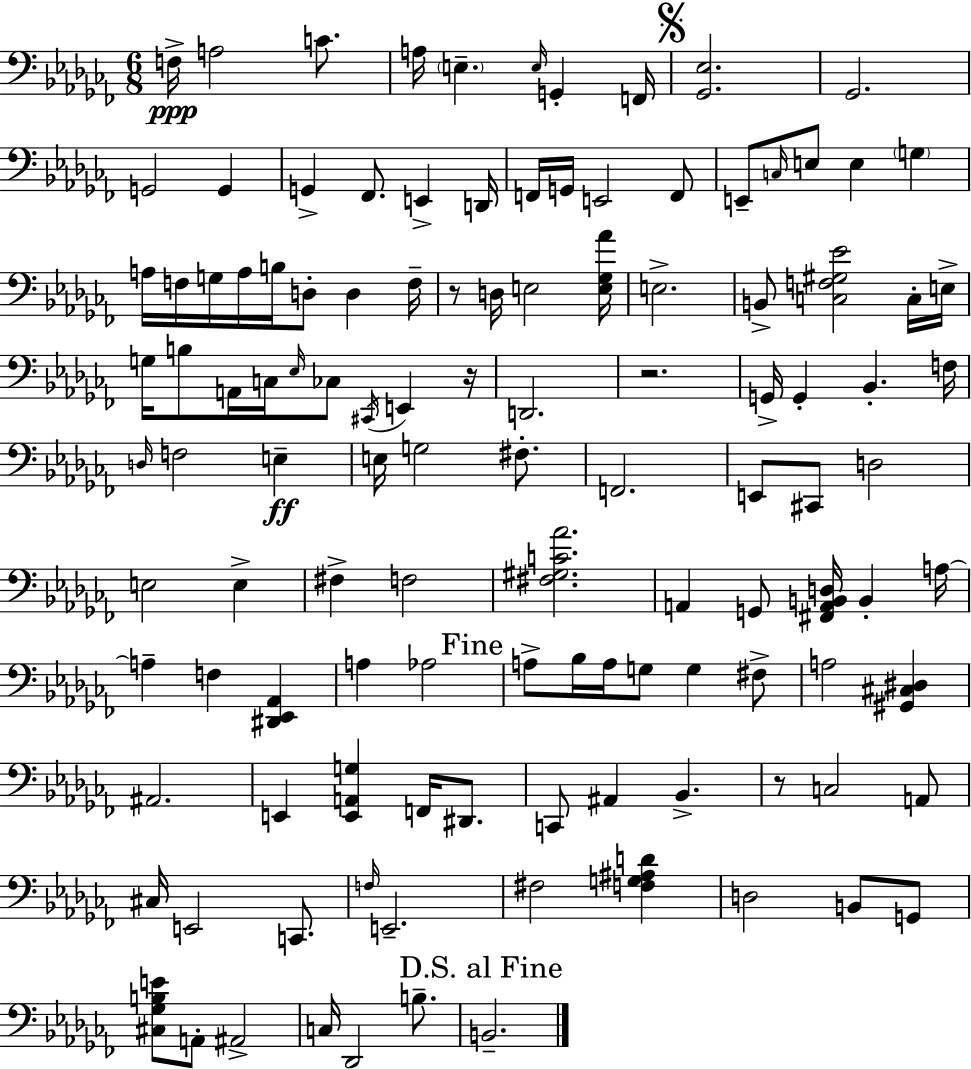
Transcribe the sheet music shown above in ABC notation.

X:1
T:
M:6/8
L:1/8
K:Abm clef=bass
!ppp!!accent!=F,/2 =A,4 =C3/2 | =A,/2 !tenuto!=E,3 {=E,/2} .=G,,2 =F,,/2 !segno!| [G,,E,]6 | G,,6 |
=G,,4 =G,,2 | !accent!=G,,2 F,,3/2 !accent!=E,,2 =D,,/2 | =F,,/2 =G,,/2 =E,,4 =F,, | !tenuto!=E,, {=C,/2} =E, =E,2 =G,2 |
=A,/2 =F,/2 =G,/2 =A,/2 =B,/2 .=D, =D,2 !tenuto!=F,/2 | z =D,/2 =E,4 [=E,G,A]/2 | !accent!=E,6 | !accent!=B,, [=C,=F,^G,E]4 .=C,/2 !accent!=E,/2 |
=G,/2 =B, =A,,/2 =C,/2 {E,/2} _C, {/^C,,/2} =E,,2 z/2 | =D,,6 | z6 | !accent!=G,,/2 .=G,,2 .B,,3 =F,/2 |
{=D,/2} =F,4 !ff!!tenuto!=E,2 | =E,/2 =G,4 .^F,3/2 | =F,,6 | =E,, ^C,, =D,4 |
=E,4 !accent!=E,2 | !accent!^F,2 =F,4 | [^F,^G,=CA]6 | =A,,2 =G,, [^F,,=A,,=B,,=D,]/2 .=B,,2 =A,/2- |
!tenuto!=A,2 =F,2 [^D,,E,,_A,,]2 | =A,2 _A,4 "^Fine"| !accent!=A, B,/2 =A,/2 =G, =G,2 !accent!^F, | =A,4 [^G,,^C,^D,]2 |
^A,,6 | =E,,2 [=E,,=A,,=G,]2 =F,,/2 ^D,,3/2 | =C,, ^A,,2 !accent!B,,3 | z =C,4 =A,, |
^C,/2 =E,,4 =C,,3/2 | {=F,/2} !tenuto!=E,,6 | ^F,4 [=F,=G,^A,=D]2 | =D,4 =B,, =G,, |
[^C,G,=B,=E] .=A,, !accent!^A,,4 | =C,/2 D,,4 !tenuto!=B,3/2 | !tenuto!=B,,6 "^D.S. al Fine"|]